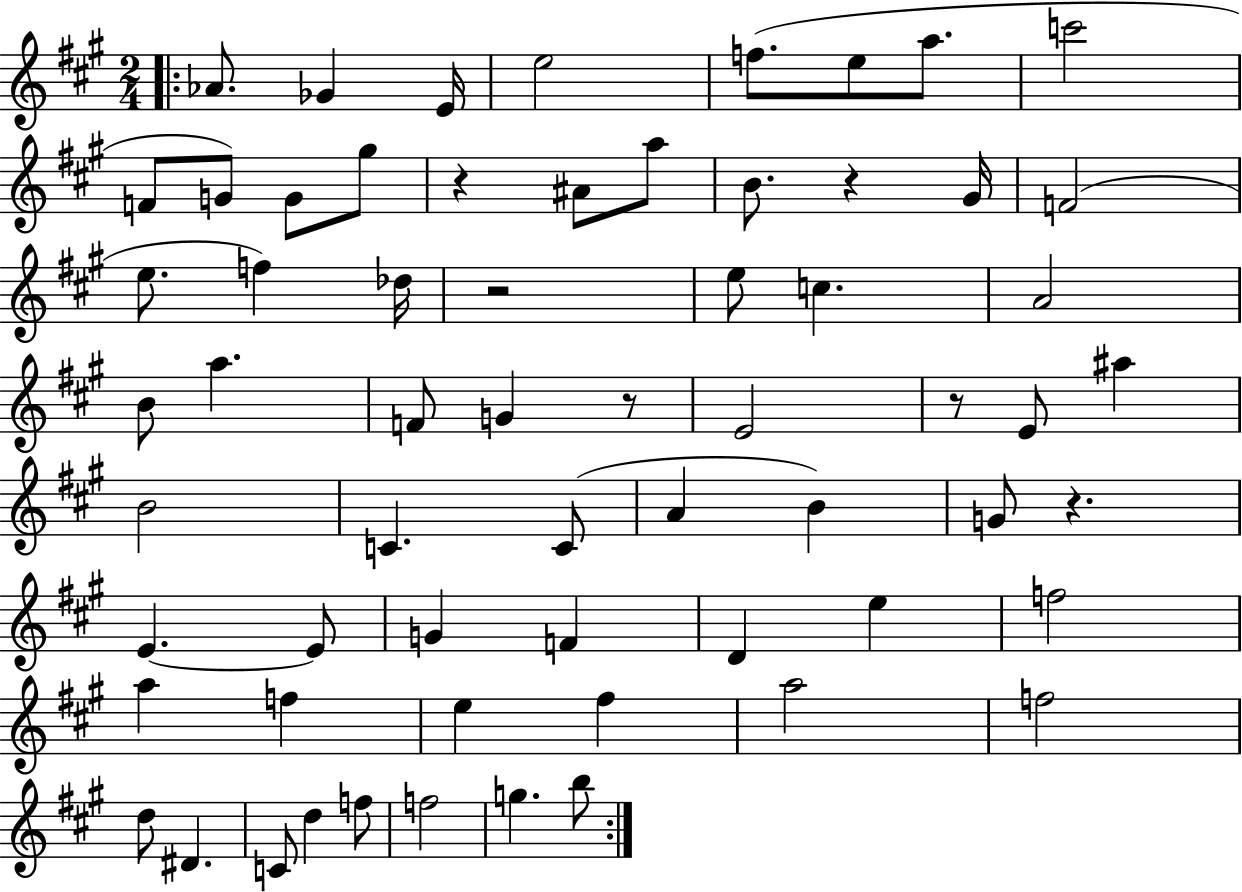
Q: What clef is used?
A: treble